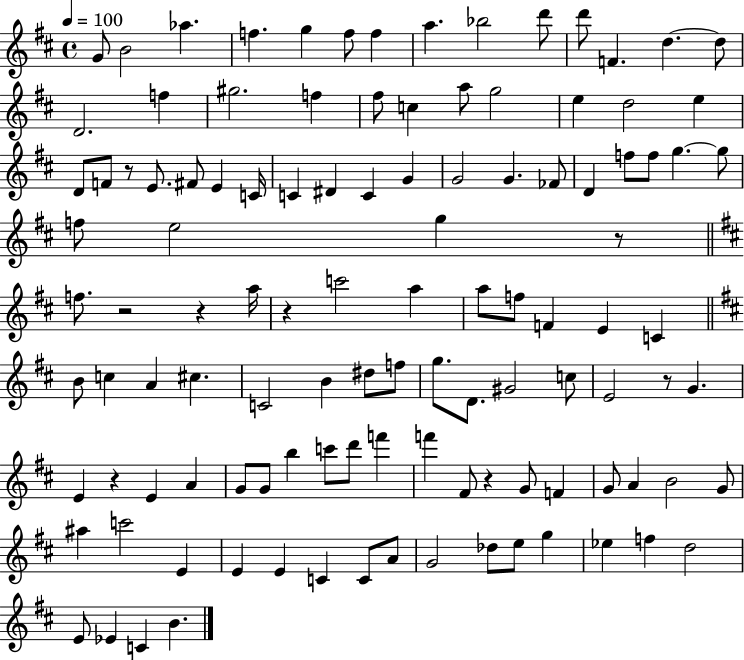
G4/e B4/h Ab5/q. F5/q. G5/q F5/e F5/q A5/q. Bb5/h D6/e D6/e F4/q. D5/q. D5/e D4/h. F5/q G#5/h. F5/q F#5/e C5/q A5/e G5/h E5/q D5/h E5/q D4/e F4/e R/e E4/e. F#4/e E4/q C4/s C4/q D#4/q C4/q G4/q G4/h G4/q. Fb4/e D4/q F5/e F5/e G5/q. G5/e F5/e E5/h G5/q R/e F5/e. R/h R/q A5/s R/q C6/h A5/q A5/e F5/e F4/q E4/q C4/q B4/e C5/q A4/q C#5/q. C4/h B4/q D#5/e F5/e G5/e. D4/e. G#4/h C5/e E4/h R/e G4/q. E4/q R/q E4/q A4/q G4/e G4/e B5/q C6/e D6/e F6/q F6/q F#4/e R/q G4/e F4/q G4/e A4/q B4/h G4/e A#5/q C6/h E4/q E4/q E4/q C4/q C4/e A4/e G4/h Db5/e E5/e G5/q Eb5/q F5/q D5/h E4/e Eb4/q C4/q B4/q.